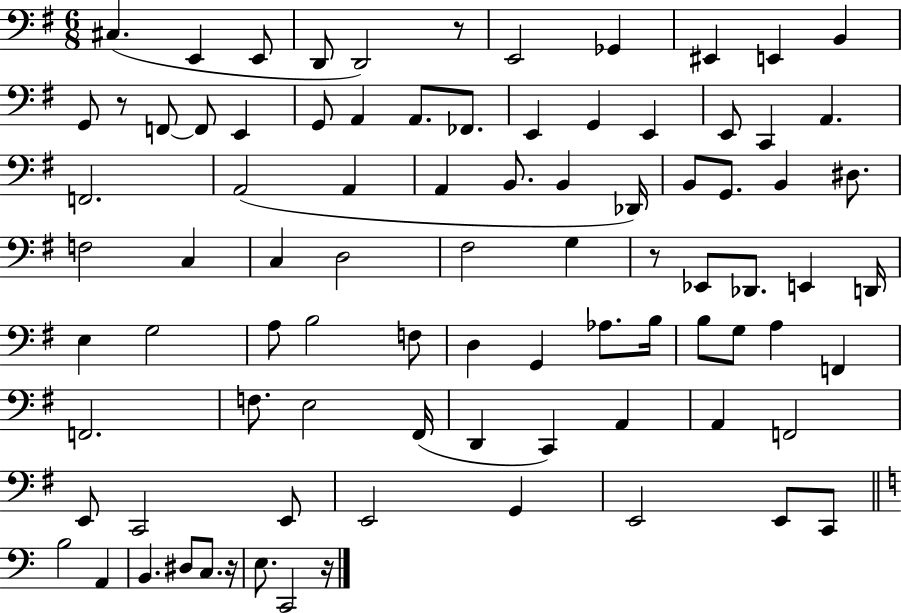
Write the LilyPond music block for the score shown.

{
  \clef bass
  \numericTimeSignature
  \time 6/8
  \key g \major
  cis4.( e,4 e,8 | d,8 d,2) r8 | e,2 ges,4 | eis,4 e,4 b,4 | \break g,8 r8 f,8~ f,8 e,4 | g,8 a,4 a,8. fes,8. | e,4 g,4 e,4 | e,8 c,4 a,4. | \break f,2. | a,2( a,4 | a,4 b,8. b,4 des,16) | b,8 g,8. b,4 dis8. | \break f2 c4 | c4 d2 | fis2 g4 | r8 ees,8 des,8. e,4 d,16 | \break e4 g2 | a8 b2 f8 | d4 g,4 aes8. b16 | b8 g8 a4 f,4 | \break f,2. | f8. e2 fis,16( | d,4 c,4) a,4 | a,4 f,2 | \break e,8 c,2 e,8 | e,2 g,4 | e,2 e,8 c,8 | \bar "||" \break \key a \minor b2 a,4 | b,4. dis8 c8. r16 | e8. c,2 r16 | \bar "|."
}